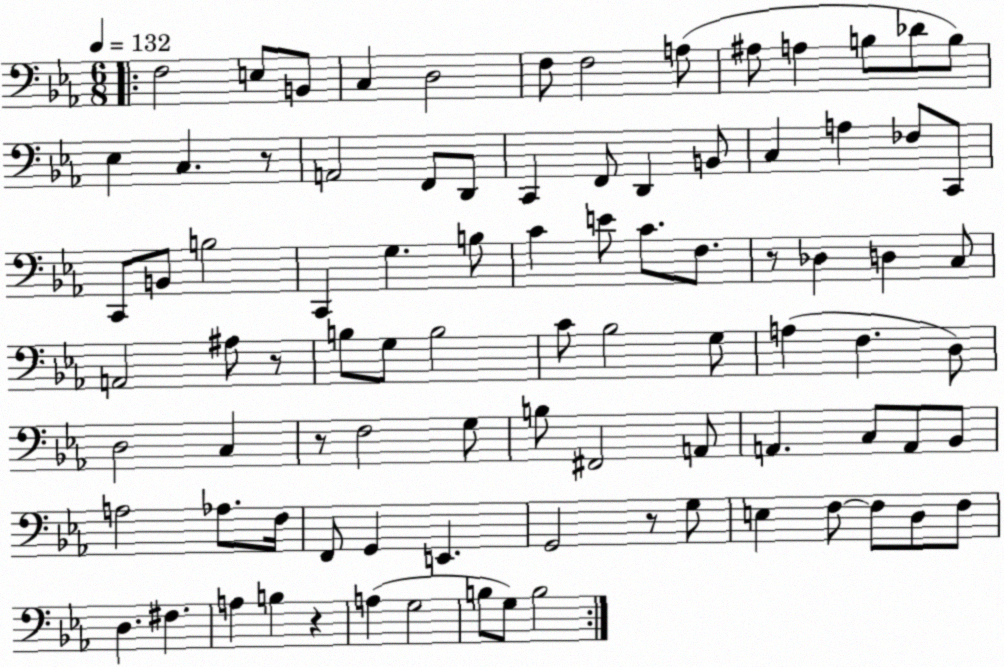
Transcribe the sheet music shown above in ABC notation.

X:1
T:
M:6/8
L:1/8
Q:1/4=132
K:Eb clef=bass
|: F,4 =E, =B,, | C,2 D,4 | F, F,4 (=A, | ^A, =A,2 =B, _D =B,) |
E,2 C,3 z | =A,,4 F,, D,, | C,,2 F,, D,,2 =B,, | C,2 =A,2 _F, C,, |
C,, =B,, =B,4 | C,,2 G,3 =B, | C2 =E C3/2 F,3/2 | z _D,2 =D,2 C, |
=A,,4 ^A, z | =B, G, =B,4 | C B,4 G, | (=A,2 F,3 D,) |
D,4 C,2 | z F,4 G, | =B, ^F,,4 =A,, | =A,,3 C, =A,, B,, |
=A,4 _A,3/2 F,/2 | F,, G,,2 =E,,3 | G,,4 z G, | =E,2 F,- F, D, F, |
D,3 ^F,3 | =A,2 =B,2 z2 | (=A,2 G,4 | =B, G,) =B,4 :|